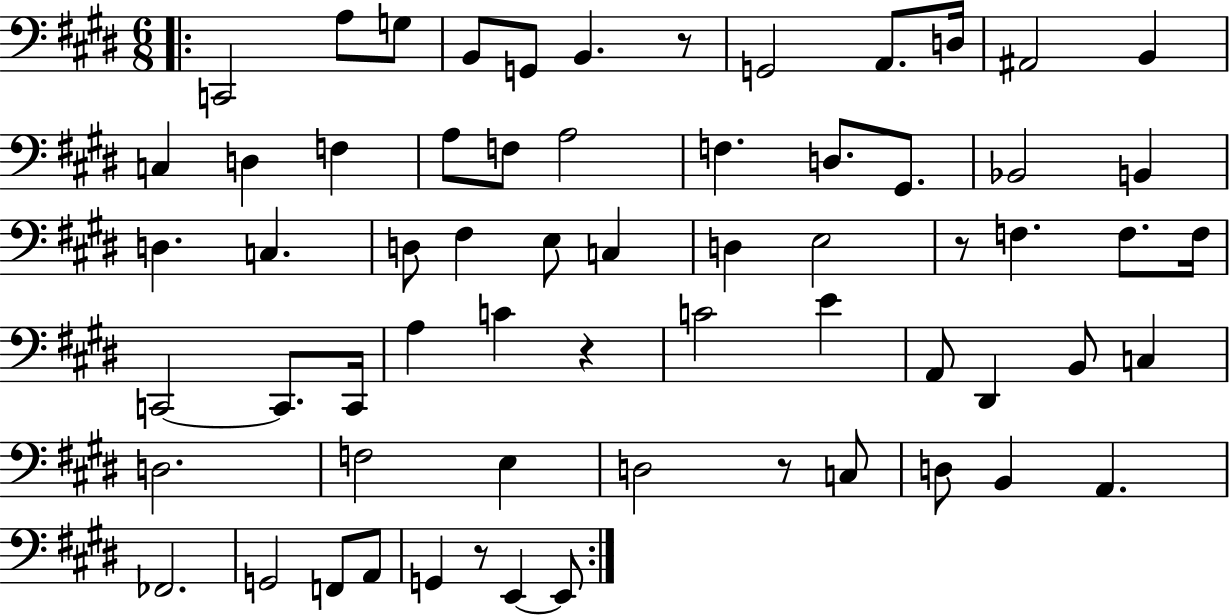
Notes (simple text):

C2/h A3/e G3/e B2/e G2/e B2/q. R/e G2/h A2/e. D3/s A#2/h B2/q C3/q D3/q F3/q A3/e F3/e A3/h F3/q. D3/e. G#2/e. Bb2/h B2/q D3/q. C3/q. D3/e F#3/q E3/e C3/q D3/q E3/h R/e F3/q. F3/e. F3/s C2/h C2/e. C2/s A3/q C4/q R/q C4/h E4/q A2/e D#2/q B2/e C3/q D3/h. F3/h E3/q D3/h R/e C3/e D3/e B2/q A2/q. Fb2/h. G2/h F2/e A2/e G2/q R/e E2/q E2/e